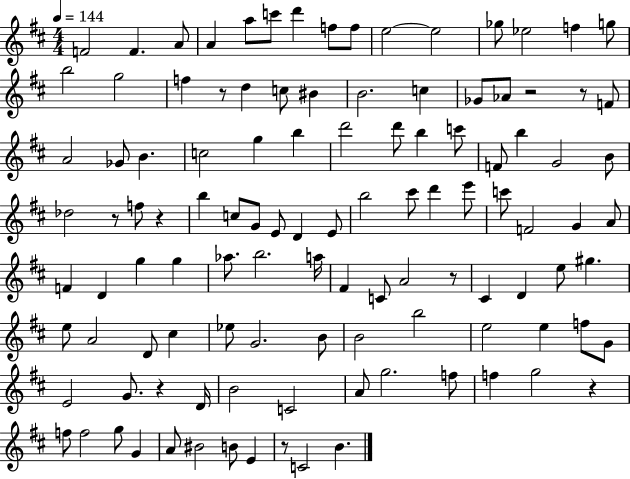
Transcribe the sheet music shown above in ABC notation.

X:1
T:
M:4/4
L:1/8
Q:1/4=144
K:D
=F4 =F3 A | A2 a =c' d'2 =f =f | e4- e4 | _g _e4 =f2 =g |
b4 g4 | =f2 z d2 =c ^B2 | B6 =c2 | _G _A z4 z =F |
A4 _G B3 | =c4 g2 b2 | d'4 d' b2 =c' | =F b2 G4 B |
_d4 z =f z2 | b2 =c G E D2 E | b4 c' d'2 e' | =c' =F4 G2 A |
=F2 D2 g2 g2 | _a3/2 b6 =a/2 | F2 =C A4 z | C2 D2 e ^g3 |
e A4 D c2 | _e G6 B | B4 b4 | e4 e2 =f G |
E4 G3/2 z2 D/2 | B4 =C4 | A g6 =f | =f2 g4 z2 |
=f =f4 g G2 | A ^B4 =B E2 | z =C4 B3 |]